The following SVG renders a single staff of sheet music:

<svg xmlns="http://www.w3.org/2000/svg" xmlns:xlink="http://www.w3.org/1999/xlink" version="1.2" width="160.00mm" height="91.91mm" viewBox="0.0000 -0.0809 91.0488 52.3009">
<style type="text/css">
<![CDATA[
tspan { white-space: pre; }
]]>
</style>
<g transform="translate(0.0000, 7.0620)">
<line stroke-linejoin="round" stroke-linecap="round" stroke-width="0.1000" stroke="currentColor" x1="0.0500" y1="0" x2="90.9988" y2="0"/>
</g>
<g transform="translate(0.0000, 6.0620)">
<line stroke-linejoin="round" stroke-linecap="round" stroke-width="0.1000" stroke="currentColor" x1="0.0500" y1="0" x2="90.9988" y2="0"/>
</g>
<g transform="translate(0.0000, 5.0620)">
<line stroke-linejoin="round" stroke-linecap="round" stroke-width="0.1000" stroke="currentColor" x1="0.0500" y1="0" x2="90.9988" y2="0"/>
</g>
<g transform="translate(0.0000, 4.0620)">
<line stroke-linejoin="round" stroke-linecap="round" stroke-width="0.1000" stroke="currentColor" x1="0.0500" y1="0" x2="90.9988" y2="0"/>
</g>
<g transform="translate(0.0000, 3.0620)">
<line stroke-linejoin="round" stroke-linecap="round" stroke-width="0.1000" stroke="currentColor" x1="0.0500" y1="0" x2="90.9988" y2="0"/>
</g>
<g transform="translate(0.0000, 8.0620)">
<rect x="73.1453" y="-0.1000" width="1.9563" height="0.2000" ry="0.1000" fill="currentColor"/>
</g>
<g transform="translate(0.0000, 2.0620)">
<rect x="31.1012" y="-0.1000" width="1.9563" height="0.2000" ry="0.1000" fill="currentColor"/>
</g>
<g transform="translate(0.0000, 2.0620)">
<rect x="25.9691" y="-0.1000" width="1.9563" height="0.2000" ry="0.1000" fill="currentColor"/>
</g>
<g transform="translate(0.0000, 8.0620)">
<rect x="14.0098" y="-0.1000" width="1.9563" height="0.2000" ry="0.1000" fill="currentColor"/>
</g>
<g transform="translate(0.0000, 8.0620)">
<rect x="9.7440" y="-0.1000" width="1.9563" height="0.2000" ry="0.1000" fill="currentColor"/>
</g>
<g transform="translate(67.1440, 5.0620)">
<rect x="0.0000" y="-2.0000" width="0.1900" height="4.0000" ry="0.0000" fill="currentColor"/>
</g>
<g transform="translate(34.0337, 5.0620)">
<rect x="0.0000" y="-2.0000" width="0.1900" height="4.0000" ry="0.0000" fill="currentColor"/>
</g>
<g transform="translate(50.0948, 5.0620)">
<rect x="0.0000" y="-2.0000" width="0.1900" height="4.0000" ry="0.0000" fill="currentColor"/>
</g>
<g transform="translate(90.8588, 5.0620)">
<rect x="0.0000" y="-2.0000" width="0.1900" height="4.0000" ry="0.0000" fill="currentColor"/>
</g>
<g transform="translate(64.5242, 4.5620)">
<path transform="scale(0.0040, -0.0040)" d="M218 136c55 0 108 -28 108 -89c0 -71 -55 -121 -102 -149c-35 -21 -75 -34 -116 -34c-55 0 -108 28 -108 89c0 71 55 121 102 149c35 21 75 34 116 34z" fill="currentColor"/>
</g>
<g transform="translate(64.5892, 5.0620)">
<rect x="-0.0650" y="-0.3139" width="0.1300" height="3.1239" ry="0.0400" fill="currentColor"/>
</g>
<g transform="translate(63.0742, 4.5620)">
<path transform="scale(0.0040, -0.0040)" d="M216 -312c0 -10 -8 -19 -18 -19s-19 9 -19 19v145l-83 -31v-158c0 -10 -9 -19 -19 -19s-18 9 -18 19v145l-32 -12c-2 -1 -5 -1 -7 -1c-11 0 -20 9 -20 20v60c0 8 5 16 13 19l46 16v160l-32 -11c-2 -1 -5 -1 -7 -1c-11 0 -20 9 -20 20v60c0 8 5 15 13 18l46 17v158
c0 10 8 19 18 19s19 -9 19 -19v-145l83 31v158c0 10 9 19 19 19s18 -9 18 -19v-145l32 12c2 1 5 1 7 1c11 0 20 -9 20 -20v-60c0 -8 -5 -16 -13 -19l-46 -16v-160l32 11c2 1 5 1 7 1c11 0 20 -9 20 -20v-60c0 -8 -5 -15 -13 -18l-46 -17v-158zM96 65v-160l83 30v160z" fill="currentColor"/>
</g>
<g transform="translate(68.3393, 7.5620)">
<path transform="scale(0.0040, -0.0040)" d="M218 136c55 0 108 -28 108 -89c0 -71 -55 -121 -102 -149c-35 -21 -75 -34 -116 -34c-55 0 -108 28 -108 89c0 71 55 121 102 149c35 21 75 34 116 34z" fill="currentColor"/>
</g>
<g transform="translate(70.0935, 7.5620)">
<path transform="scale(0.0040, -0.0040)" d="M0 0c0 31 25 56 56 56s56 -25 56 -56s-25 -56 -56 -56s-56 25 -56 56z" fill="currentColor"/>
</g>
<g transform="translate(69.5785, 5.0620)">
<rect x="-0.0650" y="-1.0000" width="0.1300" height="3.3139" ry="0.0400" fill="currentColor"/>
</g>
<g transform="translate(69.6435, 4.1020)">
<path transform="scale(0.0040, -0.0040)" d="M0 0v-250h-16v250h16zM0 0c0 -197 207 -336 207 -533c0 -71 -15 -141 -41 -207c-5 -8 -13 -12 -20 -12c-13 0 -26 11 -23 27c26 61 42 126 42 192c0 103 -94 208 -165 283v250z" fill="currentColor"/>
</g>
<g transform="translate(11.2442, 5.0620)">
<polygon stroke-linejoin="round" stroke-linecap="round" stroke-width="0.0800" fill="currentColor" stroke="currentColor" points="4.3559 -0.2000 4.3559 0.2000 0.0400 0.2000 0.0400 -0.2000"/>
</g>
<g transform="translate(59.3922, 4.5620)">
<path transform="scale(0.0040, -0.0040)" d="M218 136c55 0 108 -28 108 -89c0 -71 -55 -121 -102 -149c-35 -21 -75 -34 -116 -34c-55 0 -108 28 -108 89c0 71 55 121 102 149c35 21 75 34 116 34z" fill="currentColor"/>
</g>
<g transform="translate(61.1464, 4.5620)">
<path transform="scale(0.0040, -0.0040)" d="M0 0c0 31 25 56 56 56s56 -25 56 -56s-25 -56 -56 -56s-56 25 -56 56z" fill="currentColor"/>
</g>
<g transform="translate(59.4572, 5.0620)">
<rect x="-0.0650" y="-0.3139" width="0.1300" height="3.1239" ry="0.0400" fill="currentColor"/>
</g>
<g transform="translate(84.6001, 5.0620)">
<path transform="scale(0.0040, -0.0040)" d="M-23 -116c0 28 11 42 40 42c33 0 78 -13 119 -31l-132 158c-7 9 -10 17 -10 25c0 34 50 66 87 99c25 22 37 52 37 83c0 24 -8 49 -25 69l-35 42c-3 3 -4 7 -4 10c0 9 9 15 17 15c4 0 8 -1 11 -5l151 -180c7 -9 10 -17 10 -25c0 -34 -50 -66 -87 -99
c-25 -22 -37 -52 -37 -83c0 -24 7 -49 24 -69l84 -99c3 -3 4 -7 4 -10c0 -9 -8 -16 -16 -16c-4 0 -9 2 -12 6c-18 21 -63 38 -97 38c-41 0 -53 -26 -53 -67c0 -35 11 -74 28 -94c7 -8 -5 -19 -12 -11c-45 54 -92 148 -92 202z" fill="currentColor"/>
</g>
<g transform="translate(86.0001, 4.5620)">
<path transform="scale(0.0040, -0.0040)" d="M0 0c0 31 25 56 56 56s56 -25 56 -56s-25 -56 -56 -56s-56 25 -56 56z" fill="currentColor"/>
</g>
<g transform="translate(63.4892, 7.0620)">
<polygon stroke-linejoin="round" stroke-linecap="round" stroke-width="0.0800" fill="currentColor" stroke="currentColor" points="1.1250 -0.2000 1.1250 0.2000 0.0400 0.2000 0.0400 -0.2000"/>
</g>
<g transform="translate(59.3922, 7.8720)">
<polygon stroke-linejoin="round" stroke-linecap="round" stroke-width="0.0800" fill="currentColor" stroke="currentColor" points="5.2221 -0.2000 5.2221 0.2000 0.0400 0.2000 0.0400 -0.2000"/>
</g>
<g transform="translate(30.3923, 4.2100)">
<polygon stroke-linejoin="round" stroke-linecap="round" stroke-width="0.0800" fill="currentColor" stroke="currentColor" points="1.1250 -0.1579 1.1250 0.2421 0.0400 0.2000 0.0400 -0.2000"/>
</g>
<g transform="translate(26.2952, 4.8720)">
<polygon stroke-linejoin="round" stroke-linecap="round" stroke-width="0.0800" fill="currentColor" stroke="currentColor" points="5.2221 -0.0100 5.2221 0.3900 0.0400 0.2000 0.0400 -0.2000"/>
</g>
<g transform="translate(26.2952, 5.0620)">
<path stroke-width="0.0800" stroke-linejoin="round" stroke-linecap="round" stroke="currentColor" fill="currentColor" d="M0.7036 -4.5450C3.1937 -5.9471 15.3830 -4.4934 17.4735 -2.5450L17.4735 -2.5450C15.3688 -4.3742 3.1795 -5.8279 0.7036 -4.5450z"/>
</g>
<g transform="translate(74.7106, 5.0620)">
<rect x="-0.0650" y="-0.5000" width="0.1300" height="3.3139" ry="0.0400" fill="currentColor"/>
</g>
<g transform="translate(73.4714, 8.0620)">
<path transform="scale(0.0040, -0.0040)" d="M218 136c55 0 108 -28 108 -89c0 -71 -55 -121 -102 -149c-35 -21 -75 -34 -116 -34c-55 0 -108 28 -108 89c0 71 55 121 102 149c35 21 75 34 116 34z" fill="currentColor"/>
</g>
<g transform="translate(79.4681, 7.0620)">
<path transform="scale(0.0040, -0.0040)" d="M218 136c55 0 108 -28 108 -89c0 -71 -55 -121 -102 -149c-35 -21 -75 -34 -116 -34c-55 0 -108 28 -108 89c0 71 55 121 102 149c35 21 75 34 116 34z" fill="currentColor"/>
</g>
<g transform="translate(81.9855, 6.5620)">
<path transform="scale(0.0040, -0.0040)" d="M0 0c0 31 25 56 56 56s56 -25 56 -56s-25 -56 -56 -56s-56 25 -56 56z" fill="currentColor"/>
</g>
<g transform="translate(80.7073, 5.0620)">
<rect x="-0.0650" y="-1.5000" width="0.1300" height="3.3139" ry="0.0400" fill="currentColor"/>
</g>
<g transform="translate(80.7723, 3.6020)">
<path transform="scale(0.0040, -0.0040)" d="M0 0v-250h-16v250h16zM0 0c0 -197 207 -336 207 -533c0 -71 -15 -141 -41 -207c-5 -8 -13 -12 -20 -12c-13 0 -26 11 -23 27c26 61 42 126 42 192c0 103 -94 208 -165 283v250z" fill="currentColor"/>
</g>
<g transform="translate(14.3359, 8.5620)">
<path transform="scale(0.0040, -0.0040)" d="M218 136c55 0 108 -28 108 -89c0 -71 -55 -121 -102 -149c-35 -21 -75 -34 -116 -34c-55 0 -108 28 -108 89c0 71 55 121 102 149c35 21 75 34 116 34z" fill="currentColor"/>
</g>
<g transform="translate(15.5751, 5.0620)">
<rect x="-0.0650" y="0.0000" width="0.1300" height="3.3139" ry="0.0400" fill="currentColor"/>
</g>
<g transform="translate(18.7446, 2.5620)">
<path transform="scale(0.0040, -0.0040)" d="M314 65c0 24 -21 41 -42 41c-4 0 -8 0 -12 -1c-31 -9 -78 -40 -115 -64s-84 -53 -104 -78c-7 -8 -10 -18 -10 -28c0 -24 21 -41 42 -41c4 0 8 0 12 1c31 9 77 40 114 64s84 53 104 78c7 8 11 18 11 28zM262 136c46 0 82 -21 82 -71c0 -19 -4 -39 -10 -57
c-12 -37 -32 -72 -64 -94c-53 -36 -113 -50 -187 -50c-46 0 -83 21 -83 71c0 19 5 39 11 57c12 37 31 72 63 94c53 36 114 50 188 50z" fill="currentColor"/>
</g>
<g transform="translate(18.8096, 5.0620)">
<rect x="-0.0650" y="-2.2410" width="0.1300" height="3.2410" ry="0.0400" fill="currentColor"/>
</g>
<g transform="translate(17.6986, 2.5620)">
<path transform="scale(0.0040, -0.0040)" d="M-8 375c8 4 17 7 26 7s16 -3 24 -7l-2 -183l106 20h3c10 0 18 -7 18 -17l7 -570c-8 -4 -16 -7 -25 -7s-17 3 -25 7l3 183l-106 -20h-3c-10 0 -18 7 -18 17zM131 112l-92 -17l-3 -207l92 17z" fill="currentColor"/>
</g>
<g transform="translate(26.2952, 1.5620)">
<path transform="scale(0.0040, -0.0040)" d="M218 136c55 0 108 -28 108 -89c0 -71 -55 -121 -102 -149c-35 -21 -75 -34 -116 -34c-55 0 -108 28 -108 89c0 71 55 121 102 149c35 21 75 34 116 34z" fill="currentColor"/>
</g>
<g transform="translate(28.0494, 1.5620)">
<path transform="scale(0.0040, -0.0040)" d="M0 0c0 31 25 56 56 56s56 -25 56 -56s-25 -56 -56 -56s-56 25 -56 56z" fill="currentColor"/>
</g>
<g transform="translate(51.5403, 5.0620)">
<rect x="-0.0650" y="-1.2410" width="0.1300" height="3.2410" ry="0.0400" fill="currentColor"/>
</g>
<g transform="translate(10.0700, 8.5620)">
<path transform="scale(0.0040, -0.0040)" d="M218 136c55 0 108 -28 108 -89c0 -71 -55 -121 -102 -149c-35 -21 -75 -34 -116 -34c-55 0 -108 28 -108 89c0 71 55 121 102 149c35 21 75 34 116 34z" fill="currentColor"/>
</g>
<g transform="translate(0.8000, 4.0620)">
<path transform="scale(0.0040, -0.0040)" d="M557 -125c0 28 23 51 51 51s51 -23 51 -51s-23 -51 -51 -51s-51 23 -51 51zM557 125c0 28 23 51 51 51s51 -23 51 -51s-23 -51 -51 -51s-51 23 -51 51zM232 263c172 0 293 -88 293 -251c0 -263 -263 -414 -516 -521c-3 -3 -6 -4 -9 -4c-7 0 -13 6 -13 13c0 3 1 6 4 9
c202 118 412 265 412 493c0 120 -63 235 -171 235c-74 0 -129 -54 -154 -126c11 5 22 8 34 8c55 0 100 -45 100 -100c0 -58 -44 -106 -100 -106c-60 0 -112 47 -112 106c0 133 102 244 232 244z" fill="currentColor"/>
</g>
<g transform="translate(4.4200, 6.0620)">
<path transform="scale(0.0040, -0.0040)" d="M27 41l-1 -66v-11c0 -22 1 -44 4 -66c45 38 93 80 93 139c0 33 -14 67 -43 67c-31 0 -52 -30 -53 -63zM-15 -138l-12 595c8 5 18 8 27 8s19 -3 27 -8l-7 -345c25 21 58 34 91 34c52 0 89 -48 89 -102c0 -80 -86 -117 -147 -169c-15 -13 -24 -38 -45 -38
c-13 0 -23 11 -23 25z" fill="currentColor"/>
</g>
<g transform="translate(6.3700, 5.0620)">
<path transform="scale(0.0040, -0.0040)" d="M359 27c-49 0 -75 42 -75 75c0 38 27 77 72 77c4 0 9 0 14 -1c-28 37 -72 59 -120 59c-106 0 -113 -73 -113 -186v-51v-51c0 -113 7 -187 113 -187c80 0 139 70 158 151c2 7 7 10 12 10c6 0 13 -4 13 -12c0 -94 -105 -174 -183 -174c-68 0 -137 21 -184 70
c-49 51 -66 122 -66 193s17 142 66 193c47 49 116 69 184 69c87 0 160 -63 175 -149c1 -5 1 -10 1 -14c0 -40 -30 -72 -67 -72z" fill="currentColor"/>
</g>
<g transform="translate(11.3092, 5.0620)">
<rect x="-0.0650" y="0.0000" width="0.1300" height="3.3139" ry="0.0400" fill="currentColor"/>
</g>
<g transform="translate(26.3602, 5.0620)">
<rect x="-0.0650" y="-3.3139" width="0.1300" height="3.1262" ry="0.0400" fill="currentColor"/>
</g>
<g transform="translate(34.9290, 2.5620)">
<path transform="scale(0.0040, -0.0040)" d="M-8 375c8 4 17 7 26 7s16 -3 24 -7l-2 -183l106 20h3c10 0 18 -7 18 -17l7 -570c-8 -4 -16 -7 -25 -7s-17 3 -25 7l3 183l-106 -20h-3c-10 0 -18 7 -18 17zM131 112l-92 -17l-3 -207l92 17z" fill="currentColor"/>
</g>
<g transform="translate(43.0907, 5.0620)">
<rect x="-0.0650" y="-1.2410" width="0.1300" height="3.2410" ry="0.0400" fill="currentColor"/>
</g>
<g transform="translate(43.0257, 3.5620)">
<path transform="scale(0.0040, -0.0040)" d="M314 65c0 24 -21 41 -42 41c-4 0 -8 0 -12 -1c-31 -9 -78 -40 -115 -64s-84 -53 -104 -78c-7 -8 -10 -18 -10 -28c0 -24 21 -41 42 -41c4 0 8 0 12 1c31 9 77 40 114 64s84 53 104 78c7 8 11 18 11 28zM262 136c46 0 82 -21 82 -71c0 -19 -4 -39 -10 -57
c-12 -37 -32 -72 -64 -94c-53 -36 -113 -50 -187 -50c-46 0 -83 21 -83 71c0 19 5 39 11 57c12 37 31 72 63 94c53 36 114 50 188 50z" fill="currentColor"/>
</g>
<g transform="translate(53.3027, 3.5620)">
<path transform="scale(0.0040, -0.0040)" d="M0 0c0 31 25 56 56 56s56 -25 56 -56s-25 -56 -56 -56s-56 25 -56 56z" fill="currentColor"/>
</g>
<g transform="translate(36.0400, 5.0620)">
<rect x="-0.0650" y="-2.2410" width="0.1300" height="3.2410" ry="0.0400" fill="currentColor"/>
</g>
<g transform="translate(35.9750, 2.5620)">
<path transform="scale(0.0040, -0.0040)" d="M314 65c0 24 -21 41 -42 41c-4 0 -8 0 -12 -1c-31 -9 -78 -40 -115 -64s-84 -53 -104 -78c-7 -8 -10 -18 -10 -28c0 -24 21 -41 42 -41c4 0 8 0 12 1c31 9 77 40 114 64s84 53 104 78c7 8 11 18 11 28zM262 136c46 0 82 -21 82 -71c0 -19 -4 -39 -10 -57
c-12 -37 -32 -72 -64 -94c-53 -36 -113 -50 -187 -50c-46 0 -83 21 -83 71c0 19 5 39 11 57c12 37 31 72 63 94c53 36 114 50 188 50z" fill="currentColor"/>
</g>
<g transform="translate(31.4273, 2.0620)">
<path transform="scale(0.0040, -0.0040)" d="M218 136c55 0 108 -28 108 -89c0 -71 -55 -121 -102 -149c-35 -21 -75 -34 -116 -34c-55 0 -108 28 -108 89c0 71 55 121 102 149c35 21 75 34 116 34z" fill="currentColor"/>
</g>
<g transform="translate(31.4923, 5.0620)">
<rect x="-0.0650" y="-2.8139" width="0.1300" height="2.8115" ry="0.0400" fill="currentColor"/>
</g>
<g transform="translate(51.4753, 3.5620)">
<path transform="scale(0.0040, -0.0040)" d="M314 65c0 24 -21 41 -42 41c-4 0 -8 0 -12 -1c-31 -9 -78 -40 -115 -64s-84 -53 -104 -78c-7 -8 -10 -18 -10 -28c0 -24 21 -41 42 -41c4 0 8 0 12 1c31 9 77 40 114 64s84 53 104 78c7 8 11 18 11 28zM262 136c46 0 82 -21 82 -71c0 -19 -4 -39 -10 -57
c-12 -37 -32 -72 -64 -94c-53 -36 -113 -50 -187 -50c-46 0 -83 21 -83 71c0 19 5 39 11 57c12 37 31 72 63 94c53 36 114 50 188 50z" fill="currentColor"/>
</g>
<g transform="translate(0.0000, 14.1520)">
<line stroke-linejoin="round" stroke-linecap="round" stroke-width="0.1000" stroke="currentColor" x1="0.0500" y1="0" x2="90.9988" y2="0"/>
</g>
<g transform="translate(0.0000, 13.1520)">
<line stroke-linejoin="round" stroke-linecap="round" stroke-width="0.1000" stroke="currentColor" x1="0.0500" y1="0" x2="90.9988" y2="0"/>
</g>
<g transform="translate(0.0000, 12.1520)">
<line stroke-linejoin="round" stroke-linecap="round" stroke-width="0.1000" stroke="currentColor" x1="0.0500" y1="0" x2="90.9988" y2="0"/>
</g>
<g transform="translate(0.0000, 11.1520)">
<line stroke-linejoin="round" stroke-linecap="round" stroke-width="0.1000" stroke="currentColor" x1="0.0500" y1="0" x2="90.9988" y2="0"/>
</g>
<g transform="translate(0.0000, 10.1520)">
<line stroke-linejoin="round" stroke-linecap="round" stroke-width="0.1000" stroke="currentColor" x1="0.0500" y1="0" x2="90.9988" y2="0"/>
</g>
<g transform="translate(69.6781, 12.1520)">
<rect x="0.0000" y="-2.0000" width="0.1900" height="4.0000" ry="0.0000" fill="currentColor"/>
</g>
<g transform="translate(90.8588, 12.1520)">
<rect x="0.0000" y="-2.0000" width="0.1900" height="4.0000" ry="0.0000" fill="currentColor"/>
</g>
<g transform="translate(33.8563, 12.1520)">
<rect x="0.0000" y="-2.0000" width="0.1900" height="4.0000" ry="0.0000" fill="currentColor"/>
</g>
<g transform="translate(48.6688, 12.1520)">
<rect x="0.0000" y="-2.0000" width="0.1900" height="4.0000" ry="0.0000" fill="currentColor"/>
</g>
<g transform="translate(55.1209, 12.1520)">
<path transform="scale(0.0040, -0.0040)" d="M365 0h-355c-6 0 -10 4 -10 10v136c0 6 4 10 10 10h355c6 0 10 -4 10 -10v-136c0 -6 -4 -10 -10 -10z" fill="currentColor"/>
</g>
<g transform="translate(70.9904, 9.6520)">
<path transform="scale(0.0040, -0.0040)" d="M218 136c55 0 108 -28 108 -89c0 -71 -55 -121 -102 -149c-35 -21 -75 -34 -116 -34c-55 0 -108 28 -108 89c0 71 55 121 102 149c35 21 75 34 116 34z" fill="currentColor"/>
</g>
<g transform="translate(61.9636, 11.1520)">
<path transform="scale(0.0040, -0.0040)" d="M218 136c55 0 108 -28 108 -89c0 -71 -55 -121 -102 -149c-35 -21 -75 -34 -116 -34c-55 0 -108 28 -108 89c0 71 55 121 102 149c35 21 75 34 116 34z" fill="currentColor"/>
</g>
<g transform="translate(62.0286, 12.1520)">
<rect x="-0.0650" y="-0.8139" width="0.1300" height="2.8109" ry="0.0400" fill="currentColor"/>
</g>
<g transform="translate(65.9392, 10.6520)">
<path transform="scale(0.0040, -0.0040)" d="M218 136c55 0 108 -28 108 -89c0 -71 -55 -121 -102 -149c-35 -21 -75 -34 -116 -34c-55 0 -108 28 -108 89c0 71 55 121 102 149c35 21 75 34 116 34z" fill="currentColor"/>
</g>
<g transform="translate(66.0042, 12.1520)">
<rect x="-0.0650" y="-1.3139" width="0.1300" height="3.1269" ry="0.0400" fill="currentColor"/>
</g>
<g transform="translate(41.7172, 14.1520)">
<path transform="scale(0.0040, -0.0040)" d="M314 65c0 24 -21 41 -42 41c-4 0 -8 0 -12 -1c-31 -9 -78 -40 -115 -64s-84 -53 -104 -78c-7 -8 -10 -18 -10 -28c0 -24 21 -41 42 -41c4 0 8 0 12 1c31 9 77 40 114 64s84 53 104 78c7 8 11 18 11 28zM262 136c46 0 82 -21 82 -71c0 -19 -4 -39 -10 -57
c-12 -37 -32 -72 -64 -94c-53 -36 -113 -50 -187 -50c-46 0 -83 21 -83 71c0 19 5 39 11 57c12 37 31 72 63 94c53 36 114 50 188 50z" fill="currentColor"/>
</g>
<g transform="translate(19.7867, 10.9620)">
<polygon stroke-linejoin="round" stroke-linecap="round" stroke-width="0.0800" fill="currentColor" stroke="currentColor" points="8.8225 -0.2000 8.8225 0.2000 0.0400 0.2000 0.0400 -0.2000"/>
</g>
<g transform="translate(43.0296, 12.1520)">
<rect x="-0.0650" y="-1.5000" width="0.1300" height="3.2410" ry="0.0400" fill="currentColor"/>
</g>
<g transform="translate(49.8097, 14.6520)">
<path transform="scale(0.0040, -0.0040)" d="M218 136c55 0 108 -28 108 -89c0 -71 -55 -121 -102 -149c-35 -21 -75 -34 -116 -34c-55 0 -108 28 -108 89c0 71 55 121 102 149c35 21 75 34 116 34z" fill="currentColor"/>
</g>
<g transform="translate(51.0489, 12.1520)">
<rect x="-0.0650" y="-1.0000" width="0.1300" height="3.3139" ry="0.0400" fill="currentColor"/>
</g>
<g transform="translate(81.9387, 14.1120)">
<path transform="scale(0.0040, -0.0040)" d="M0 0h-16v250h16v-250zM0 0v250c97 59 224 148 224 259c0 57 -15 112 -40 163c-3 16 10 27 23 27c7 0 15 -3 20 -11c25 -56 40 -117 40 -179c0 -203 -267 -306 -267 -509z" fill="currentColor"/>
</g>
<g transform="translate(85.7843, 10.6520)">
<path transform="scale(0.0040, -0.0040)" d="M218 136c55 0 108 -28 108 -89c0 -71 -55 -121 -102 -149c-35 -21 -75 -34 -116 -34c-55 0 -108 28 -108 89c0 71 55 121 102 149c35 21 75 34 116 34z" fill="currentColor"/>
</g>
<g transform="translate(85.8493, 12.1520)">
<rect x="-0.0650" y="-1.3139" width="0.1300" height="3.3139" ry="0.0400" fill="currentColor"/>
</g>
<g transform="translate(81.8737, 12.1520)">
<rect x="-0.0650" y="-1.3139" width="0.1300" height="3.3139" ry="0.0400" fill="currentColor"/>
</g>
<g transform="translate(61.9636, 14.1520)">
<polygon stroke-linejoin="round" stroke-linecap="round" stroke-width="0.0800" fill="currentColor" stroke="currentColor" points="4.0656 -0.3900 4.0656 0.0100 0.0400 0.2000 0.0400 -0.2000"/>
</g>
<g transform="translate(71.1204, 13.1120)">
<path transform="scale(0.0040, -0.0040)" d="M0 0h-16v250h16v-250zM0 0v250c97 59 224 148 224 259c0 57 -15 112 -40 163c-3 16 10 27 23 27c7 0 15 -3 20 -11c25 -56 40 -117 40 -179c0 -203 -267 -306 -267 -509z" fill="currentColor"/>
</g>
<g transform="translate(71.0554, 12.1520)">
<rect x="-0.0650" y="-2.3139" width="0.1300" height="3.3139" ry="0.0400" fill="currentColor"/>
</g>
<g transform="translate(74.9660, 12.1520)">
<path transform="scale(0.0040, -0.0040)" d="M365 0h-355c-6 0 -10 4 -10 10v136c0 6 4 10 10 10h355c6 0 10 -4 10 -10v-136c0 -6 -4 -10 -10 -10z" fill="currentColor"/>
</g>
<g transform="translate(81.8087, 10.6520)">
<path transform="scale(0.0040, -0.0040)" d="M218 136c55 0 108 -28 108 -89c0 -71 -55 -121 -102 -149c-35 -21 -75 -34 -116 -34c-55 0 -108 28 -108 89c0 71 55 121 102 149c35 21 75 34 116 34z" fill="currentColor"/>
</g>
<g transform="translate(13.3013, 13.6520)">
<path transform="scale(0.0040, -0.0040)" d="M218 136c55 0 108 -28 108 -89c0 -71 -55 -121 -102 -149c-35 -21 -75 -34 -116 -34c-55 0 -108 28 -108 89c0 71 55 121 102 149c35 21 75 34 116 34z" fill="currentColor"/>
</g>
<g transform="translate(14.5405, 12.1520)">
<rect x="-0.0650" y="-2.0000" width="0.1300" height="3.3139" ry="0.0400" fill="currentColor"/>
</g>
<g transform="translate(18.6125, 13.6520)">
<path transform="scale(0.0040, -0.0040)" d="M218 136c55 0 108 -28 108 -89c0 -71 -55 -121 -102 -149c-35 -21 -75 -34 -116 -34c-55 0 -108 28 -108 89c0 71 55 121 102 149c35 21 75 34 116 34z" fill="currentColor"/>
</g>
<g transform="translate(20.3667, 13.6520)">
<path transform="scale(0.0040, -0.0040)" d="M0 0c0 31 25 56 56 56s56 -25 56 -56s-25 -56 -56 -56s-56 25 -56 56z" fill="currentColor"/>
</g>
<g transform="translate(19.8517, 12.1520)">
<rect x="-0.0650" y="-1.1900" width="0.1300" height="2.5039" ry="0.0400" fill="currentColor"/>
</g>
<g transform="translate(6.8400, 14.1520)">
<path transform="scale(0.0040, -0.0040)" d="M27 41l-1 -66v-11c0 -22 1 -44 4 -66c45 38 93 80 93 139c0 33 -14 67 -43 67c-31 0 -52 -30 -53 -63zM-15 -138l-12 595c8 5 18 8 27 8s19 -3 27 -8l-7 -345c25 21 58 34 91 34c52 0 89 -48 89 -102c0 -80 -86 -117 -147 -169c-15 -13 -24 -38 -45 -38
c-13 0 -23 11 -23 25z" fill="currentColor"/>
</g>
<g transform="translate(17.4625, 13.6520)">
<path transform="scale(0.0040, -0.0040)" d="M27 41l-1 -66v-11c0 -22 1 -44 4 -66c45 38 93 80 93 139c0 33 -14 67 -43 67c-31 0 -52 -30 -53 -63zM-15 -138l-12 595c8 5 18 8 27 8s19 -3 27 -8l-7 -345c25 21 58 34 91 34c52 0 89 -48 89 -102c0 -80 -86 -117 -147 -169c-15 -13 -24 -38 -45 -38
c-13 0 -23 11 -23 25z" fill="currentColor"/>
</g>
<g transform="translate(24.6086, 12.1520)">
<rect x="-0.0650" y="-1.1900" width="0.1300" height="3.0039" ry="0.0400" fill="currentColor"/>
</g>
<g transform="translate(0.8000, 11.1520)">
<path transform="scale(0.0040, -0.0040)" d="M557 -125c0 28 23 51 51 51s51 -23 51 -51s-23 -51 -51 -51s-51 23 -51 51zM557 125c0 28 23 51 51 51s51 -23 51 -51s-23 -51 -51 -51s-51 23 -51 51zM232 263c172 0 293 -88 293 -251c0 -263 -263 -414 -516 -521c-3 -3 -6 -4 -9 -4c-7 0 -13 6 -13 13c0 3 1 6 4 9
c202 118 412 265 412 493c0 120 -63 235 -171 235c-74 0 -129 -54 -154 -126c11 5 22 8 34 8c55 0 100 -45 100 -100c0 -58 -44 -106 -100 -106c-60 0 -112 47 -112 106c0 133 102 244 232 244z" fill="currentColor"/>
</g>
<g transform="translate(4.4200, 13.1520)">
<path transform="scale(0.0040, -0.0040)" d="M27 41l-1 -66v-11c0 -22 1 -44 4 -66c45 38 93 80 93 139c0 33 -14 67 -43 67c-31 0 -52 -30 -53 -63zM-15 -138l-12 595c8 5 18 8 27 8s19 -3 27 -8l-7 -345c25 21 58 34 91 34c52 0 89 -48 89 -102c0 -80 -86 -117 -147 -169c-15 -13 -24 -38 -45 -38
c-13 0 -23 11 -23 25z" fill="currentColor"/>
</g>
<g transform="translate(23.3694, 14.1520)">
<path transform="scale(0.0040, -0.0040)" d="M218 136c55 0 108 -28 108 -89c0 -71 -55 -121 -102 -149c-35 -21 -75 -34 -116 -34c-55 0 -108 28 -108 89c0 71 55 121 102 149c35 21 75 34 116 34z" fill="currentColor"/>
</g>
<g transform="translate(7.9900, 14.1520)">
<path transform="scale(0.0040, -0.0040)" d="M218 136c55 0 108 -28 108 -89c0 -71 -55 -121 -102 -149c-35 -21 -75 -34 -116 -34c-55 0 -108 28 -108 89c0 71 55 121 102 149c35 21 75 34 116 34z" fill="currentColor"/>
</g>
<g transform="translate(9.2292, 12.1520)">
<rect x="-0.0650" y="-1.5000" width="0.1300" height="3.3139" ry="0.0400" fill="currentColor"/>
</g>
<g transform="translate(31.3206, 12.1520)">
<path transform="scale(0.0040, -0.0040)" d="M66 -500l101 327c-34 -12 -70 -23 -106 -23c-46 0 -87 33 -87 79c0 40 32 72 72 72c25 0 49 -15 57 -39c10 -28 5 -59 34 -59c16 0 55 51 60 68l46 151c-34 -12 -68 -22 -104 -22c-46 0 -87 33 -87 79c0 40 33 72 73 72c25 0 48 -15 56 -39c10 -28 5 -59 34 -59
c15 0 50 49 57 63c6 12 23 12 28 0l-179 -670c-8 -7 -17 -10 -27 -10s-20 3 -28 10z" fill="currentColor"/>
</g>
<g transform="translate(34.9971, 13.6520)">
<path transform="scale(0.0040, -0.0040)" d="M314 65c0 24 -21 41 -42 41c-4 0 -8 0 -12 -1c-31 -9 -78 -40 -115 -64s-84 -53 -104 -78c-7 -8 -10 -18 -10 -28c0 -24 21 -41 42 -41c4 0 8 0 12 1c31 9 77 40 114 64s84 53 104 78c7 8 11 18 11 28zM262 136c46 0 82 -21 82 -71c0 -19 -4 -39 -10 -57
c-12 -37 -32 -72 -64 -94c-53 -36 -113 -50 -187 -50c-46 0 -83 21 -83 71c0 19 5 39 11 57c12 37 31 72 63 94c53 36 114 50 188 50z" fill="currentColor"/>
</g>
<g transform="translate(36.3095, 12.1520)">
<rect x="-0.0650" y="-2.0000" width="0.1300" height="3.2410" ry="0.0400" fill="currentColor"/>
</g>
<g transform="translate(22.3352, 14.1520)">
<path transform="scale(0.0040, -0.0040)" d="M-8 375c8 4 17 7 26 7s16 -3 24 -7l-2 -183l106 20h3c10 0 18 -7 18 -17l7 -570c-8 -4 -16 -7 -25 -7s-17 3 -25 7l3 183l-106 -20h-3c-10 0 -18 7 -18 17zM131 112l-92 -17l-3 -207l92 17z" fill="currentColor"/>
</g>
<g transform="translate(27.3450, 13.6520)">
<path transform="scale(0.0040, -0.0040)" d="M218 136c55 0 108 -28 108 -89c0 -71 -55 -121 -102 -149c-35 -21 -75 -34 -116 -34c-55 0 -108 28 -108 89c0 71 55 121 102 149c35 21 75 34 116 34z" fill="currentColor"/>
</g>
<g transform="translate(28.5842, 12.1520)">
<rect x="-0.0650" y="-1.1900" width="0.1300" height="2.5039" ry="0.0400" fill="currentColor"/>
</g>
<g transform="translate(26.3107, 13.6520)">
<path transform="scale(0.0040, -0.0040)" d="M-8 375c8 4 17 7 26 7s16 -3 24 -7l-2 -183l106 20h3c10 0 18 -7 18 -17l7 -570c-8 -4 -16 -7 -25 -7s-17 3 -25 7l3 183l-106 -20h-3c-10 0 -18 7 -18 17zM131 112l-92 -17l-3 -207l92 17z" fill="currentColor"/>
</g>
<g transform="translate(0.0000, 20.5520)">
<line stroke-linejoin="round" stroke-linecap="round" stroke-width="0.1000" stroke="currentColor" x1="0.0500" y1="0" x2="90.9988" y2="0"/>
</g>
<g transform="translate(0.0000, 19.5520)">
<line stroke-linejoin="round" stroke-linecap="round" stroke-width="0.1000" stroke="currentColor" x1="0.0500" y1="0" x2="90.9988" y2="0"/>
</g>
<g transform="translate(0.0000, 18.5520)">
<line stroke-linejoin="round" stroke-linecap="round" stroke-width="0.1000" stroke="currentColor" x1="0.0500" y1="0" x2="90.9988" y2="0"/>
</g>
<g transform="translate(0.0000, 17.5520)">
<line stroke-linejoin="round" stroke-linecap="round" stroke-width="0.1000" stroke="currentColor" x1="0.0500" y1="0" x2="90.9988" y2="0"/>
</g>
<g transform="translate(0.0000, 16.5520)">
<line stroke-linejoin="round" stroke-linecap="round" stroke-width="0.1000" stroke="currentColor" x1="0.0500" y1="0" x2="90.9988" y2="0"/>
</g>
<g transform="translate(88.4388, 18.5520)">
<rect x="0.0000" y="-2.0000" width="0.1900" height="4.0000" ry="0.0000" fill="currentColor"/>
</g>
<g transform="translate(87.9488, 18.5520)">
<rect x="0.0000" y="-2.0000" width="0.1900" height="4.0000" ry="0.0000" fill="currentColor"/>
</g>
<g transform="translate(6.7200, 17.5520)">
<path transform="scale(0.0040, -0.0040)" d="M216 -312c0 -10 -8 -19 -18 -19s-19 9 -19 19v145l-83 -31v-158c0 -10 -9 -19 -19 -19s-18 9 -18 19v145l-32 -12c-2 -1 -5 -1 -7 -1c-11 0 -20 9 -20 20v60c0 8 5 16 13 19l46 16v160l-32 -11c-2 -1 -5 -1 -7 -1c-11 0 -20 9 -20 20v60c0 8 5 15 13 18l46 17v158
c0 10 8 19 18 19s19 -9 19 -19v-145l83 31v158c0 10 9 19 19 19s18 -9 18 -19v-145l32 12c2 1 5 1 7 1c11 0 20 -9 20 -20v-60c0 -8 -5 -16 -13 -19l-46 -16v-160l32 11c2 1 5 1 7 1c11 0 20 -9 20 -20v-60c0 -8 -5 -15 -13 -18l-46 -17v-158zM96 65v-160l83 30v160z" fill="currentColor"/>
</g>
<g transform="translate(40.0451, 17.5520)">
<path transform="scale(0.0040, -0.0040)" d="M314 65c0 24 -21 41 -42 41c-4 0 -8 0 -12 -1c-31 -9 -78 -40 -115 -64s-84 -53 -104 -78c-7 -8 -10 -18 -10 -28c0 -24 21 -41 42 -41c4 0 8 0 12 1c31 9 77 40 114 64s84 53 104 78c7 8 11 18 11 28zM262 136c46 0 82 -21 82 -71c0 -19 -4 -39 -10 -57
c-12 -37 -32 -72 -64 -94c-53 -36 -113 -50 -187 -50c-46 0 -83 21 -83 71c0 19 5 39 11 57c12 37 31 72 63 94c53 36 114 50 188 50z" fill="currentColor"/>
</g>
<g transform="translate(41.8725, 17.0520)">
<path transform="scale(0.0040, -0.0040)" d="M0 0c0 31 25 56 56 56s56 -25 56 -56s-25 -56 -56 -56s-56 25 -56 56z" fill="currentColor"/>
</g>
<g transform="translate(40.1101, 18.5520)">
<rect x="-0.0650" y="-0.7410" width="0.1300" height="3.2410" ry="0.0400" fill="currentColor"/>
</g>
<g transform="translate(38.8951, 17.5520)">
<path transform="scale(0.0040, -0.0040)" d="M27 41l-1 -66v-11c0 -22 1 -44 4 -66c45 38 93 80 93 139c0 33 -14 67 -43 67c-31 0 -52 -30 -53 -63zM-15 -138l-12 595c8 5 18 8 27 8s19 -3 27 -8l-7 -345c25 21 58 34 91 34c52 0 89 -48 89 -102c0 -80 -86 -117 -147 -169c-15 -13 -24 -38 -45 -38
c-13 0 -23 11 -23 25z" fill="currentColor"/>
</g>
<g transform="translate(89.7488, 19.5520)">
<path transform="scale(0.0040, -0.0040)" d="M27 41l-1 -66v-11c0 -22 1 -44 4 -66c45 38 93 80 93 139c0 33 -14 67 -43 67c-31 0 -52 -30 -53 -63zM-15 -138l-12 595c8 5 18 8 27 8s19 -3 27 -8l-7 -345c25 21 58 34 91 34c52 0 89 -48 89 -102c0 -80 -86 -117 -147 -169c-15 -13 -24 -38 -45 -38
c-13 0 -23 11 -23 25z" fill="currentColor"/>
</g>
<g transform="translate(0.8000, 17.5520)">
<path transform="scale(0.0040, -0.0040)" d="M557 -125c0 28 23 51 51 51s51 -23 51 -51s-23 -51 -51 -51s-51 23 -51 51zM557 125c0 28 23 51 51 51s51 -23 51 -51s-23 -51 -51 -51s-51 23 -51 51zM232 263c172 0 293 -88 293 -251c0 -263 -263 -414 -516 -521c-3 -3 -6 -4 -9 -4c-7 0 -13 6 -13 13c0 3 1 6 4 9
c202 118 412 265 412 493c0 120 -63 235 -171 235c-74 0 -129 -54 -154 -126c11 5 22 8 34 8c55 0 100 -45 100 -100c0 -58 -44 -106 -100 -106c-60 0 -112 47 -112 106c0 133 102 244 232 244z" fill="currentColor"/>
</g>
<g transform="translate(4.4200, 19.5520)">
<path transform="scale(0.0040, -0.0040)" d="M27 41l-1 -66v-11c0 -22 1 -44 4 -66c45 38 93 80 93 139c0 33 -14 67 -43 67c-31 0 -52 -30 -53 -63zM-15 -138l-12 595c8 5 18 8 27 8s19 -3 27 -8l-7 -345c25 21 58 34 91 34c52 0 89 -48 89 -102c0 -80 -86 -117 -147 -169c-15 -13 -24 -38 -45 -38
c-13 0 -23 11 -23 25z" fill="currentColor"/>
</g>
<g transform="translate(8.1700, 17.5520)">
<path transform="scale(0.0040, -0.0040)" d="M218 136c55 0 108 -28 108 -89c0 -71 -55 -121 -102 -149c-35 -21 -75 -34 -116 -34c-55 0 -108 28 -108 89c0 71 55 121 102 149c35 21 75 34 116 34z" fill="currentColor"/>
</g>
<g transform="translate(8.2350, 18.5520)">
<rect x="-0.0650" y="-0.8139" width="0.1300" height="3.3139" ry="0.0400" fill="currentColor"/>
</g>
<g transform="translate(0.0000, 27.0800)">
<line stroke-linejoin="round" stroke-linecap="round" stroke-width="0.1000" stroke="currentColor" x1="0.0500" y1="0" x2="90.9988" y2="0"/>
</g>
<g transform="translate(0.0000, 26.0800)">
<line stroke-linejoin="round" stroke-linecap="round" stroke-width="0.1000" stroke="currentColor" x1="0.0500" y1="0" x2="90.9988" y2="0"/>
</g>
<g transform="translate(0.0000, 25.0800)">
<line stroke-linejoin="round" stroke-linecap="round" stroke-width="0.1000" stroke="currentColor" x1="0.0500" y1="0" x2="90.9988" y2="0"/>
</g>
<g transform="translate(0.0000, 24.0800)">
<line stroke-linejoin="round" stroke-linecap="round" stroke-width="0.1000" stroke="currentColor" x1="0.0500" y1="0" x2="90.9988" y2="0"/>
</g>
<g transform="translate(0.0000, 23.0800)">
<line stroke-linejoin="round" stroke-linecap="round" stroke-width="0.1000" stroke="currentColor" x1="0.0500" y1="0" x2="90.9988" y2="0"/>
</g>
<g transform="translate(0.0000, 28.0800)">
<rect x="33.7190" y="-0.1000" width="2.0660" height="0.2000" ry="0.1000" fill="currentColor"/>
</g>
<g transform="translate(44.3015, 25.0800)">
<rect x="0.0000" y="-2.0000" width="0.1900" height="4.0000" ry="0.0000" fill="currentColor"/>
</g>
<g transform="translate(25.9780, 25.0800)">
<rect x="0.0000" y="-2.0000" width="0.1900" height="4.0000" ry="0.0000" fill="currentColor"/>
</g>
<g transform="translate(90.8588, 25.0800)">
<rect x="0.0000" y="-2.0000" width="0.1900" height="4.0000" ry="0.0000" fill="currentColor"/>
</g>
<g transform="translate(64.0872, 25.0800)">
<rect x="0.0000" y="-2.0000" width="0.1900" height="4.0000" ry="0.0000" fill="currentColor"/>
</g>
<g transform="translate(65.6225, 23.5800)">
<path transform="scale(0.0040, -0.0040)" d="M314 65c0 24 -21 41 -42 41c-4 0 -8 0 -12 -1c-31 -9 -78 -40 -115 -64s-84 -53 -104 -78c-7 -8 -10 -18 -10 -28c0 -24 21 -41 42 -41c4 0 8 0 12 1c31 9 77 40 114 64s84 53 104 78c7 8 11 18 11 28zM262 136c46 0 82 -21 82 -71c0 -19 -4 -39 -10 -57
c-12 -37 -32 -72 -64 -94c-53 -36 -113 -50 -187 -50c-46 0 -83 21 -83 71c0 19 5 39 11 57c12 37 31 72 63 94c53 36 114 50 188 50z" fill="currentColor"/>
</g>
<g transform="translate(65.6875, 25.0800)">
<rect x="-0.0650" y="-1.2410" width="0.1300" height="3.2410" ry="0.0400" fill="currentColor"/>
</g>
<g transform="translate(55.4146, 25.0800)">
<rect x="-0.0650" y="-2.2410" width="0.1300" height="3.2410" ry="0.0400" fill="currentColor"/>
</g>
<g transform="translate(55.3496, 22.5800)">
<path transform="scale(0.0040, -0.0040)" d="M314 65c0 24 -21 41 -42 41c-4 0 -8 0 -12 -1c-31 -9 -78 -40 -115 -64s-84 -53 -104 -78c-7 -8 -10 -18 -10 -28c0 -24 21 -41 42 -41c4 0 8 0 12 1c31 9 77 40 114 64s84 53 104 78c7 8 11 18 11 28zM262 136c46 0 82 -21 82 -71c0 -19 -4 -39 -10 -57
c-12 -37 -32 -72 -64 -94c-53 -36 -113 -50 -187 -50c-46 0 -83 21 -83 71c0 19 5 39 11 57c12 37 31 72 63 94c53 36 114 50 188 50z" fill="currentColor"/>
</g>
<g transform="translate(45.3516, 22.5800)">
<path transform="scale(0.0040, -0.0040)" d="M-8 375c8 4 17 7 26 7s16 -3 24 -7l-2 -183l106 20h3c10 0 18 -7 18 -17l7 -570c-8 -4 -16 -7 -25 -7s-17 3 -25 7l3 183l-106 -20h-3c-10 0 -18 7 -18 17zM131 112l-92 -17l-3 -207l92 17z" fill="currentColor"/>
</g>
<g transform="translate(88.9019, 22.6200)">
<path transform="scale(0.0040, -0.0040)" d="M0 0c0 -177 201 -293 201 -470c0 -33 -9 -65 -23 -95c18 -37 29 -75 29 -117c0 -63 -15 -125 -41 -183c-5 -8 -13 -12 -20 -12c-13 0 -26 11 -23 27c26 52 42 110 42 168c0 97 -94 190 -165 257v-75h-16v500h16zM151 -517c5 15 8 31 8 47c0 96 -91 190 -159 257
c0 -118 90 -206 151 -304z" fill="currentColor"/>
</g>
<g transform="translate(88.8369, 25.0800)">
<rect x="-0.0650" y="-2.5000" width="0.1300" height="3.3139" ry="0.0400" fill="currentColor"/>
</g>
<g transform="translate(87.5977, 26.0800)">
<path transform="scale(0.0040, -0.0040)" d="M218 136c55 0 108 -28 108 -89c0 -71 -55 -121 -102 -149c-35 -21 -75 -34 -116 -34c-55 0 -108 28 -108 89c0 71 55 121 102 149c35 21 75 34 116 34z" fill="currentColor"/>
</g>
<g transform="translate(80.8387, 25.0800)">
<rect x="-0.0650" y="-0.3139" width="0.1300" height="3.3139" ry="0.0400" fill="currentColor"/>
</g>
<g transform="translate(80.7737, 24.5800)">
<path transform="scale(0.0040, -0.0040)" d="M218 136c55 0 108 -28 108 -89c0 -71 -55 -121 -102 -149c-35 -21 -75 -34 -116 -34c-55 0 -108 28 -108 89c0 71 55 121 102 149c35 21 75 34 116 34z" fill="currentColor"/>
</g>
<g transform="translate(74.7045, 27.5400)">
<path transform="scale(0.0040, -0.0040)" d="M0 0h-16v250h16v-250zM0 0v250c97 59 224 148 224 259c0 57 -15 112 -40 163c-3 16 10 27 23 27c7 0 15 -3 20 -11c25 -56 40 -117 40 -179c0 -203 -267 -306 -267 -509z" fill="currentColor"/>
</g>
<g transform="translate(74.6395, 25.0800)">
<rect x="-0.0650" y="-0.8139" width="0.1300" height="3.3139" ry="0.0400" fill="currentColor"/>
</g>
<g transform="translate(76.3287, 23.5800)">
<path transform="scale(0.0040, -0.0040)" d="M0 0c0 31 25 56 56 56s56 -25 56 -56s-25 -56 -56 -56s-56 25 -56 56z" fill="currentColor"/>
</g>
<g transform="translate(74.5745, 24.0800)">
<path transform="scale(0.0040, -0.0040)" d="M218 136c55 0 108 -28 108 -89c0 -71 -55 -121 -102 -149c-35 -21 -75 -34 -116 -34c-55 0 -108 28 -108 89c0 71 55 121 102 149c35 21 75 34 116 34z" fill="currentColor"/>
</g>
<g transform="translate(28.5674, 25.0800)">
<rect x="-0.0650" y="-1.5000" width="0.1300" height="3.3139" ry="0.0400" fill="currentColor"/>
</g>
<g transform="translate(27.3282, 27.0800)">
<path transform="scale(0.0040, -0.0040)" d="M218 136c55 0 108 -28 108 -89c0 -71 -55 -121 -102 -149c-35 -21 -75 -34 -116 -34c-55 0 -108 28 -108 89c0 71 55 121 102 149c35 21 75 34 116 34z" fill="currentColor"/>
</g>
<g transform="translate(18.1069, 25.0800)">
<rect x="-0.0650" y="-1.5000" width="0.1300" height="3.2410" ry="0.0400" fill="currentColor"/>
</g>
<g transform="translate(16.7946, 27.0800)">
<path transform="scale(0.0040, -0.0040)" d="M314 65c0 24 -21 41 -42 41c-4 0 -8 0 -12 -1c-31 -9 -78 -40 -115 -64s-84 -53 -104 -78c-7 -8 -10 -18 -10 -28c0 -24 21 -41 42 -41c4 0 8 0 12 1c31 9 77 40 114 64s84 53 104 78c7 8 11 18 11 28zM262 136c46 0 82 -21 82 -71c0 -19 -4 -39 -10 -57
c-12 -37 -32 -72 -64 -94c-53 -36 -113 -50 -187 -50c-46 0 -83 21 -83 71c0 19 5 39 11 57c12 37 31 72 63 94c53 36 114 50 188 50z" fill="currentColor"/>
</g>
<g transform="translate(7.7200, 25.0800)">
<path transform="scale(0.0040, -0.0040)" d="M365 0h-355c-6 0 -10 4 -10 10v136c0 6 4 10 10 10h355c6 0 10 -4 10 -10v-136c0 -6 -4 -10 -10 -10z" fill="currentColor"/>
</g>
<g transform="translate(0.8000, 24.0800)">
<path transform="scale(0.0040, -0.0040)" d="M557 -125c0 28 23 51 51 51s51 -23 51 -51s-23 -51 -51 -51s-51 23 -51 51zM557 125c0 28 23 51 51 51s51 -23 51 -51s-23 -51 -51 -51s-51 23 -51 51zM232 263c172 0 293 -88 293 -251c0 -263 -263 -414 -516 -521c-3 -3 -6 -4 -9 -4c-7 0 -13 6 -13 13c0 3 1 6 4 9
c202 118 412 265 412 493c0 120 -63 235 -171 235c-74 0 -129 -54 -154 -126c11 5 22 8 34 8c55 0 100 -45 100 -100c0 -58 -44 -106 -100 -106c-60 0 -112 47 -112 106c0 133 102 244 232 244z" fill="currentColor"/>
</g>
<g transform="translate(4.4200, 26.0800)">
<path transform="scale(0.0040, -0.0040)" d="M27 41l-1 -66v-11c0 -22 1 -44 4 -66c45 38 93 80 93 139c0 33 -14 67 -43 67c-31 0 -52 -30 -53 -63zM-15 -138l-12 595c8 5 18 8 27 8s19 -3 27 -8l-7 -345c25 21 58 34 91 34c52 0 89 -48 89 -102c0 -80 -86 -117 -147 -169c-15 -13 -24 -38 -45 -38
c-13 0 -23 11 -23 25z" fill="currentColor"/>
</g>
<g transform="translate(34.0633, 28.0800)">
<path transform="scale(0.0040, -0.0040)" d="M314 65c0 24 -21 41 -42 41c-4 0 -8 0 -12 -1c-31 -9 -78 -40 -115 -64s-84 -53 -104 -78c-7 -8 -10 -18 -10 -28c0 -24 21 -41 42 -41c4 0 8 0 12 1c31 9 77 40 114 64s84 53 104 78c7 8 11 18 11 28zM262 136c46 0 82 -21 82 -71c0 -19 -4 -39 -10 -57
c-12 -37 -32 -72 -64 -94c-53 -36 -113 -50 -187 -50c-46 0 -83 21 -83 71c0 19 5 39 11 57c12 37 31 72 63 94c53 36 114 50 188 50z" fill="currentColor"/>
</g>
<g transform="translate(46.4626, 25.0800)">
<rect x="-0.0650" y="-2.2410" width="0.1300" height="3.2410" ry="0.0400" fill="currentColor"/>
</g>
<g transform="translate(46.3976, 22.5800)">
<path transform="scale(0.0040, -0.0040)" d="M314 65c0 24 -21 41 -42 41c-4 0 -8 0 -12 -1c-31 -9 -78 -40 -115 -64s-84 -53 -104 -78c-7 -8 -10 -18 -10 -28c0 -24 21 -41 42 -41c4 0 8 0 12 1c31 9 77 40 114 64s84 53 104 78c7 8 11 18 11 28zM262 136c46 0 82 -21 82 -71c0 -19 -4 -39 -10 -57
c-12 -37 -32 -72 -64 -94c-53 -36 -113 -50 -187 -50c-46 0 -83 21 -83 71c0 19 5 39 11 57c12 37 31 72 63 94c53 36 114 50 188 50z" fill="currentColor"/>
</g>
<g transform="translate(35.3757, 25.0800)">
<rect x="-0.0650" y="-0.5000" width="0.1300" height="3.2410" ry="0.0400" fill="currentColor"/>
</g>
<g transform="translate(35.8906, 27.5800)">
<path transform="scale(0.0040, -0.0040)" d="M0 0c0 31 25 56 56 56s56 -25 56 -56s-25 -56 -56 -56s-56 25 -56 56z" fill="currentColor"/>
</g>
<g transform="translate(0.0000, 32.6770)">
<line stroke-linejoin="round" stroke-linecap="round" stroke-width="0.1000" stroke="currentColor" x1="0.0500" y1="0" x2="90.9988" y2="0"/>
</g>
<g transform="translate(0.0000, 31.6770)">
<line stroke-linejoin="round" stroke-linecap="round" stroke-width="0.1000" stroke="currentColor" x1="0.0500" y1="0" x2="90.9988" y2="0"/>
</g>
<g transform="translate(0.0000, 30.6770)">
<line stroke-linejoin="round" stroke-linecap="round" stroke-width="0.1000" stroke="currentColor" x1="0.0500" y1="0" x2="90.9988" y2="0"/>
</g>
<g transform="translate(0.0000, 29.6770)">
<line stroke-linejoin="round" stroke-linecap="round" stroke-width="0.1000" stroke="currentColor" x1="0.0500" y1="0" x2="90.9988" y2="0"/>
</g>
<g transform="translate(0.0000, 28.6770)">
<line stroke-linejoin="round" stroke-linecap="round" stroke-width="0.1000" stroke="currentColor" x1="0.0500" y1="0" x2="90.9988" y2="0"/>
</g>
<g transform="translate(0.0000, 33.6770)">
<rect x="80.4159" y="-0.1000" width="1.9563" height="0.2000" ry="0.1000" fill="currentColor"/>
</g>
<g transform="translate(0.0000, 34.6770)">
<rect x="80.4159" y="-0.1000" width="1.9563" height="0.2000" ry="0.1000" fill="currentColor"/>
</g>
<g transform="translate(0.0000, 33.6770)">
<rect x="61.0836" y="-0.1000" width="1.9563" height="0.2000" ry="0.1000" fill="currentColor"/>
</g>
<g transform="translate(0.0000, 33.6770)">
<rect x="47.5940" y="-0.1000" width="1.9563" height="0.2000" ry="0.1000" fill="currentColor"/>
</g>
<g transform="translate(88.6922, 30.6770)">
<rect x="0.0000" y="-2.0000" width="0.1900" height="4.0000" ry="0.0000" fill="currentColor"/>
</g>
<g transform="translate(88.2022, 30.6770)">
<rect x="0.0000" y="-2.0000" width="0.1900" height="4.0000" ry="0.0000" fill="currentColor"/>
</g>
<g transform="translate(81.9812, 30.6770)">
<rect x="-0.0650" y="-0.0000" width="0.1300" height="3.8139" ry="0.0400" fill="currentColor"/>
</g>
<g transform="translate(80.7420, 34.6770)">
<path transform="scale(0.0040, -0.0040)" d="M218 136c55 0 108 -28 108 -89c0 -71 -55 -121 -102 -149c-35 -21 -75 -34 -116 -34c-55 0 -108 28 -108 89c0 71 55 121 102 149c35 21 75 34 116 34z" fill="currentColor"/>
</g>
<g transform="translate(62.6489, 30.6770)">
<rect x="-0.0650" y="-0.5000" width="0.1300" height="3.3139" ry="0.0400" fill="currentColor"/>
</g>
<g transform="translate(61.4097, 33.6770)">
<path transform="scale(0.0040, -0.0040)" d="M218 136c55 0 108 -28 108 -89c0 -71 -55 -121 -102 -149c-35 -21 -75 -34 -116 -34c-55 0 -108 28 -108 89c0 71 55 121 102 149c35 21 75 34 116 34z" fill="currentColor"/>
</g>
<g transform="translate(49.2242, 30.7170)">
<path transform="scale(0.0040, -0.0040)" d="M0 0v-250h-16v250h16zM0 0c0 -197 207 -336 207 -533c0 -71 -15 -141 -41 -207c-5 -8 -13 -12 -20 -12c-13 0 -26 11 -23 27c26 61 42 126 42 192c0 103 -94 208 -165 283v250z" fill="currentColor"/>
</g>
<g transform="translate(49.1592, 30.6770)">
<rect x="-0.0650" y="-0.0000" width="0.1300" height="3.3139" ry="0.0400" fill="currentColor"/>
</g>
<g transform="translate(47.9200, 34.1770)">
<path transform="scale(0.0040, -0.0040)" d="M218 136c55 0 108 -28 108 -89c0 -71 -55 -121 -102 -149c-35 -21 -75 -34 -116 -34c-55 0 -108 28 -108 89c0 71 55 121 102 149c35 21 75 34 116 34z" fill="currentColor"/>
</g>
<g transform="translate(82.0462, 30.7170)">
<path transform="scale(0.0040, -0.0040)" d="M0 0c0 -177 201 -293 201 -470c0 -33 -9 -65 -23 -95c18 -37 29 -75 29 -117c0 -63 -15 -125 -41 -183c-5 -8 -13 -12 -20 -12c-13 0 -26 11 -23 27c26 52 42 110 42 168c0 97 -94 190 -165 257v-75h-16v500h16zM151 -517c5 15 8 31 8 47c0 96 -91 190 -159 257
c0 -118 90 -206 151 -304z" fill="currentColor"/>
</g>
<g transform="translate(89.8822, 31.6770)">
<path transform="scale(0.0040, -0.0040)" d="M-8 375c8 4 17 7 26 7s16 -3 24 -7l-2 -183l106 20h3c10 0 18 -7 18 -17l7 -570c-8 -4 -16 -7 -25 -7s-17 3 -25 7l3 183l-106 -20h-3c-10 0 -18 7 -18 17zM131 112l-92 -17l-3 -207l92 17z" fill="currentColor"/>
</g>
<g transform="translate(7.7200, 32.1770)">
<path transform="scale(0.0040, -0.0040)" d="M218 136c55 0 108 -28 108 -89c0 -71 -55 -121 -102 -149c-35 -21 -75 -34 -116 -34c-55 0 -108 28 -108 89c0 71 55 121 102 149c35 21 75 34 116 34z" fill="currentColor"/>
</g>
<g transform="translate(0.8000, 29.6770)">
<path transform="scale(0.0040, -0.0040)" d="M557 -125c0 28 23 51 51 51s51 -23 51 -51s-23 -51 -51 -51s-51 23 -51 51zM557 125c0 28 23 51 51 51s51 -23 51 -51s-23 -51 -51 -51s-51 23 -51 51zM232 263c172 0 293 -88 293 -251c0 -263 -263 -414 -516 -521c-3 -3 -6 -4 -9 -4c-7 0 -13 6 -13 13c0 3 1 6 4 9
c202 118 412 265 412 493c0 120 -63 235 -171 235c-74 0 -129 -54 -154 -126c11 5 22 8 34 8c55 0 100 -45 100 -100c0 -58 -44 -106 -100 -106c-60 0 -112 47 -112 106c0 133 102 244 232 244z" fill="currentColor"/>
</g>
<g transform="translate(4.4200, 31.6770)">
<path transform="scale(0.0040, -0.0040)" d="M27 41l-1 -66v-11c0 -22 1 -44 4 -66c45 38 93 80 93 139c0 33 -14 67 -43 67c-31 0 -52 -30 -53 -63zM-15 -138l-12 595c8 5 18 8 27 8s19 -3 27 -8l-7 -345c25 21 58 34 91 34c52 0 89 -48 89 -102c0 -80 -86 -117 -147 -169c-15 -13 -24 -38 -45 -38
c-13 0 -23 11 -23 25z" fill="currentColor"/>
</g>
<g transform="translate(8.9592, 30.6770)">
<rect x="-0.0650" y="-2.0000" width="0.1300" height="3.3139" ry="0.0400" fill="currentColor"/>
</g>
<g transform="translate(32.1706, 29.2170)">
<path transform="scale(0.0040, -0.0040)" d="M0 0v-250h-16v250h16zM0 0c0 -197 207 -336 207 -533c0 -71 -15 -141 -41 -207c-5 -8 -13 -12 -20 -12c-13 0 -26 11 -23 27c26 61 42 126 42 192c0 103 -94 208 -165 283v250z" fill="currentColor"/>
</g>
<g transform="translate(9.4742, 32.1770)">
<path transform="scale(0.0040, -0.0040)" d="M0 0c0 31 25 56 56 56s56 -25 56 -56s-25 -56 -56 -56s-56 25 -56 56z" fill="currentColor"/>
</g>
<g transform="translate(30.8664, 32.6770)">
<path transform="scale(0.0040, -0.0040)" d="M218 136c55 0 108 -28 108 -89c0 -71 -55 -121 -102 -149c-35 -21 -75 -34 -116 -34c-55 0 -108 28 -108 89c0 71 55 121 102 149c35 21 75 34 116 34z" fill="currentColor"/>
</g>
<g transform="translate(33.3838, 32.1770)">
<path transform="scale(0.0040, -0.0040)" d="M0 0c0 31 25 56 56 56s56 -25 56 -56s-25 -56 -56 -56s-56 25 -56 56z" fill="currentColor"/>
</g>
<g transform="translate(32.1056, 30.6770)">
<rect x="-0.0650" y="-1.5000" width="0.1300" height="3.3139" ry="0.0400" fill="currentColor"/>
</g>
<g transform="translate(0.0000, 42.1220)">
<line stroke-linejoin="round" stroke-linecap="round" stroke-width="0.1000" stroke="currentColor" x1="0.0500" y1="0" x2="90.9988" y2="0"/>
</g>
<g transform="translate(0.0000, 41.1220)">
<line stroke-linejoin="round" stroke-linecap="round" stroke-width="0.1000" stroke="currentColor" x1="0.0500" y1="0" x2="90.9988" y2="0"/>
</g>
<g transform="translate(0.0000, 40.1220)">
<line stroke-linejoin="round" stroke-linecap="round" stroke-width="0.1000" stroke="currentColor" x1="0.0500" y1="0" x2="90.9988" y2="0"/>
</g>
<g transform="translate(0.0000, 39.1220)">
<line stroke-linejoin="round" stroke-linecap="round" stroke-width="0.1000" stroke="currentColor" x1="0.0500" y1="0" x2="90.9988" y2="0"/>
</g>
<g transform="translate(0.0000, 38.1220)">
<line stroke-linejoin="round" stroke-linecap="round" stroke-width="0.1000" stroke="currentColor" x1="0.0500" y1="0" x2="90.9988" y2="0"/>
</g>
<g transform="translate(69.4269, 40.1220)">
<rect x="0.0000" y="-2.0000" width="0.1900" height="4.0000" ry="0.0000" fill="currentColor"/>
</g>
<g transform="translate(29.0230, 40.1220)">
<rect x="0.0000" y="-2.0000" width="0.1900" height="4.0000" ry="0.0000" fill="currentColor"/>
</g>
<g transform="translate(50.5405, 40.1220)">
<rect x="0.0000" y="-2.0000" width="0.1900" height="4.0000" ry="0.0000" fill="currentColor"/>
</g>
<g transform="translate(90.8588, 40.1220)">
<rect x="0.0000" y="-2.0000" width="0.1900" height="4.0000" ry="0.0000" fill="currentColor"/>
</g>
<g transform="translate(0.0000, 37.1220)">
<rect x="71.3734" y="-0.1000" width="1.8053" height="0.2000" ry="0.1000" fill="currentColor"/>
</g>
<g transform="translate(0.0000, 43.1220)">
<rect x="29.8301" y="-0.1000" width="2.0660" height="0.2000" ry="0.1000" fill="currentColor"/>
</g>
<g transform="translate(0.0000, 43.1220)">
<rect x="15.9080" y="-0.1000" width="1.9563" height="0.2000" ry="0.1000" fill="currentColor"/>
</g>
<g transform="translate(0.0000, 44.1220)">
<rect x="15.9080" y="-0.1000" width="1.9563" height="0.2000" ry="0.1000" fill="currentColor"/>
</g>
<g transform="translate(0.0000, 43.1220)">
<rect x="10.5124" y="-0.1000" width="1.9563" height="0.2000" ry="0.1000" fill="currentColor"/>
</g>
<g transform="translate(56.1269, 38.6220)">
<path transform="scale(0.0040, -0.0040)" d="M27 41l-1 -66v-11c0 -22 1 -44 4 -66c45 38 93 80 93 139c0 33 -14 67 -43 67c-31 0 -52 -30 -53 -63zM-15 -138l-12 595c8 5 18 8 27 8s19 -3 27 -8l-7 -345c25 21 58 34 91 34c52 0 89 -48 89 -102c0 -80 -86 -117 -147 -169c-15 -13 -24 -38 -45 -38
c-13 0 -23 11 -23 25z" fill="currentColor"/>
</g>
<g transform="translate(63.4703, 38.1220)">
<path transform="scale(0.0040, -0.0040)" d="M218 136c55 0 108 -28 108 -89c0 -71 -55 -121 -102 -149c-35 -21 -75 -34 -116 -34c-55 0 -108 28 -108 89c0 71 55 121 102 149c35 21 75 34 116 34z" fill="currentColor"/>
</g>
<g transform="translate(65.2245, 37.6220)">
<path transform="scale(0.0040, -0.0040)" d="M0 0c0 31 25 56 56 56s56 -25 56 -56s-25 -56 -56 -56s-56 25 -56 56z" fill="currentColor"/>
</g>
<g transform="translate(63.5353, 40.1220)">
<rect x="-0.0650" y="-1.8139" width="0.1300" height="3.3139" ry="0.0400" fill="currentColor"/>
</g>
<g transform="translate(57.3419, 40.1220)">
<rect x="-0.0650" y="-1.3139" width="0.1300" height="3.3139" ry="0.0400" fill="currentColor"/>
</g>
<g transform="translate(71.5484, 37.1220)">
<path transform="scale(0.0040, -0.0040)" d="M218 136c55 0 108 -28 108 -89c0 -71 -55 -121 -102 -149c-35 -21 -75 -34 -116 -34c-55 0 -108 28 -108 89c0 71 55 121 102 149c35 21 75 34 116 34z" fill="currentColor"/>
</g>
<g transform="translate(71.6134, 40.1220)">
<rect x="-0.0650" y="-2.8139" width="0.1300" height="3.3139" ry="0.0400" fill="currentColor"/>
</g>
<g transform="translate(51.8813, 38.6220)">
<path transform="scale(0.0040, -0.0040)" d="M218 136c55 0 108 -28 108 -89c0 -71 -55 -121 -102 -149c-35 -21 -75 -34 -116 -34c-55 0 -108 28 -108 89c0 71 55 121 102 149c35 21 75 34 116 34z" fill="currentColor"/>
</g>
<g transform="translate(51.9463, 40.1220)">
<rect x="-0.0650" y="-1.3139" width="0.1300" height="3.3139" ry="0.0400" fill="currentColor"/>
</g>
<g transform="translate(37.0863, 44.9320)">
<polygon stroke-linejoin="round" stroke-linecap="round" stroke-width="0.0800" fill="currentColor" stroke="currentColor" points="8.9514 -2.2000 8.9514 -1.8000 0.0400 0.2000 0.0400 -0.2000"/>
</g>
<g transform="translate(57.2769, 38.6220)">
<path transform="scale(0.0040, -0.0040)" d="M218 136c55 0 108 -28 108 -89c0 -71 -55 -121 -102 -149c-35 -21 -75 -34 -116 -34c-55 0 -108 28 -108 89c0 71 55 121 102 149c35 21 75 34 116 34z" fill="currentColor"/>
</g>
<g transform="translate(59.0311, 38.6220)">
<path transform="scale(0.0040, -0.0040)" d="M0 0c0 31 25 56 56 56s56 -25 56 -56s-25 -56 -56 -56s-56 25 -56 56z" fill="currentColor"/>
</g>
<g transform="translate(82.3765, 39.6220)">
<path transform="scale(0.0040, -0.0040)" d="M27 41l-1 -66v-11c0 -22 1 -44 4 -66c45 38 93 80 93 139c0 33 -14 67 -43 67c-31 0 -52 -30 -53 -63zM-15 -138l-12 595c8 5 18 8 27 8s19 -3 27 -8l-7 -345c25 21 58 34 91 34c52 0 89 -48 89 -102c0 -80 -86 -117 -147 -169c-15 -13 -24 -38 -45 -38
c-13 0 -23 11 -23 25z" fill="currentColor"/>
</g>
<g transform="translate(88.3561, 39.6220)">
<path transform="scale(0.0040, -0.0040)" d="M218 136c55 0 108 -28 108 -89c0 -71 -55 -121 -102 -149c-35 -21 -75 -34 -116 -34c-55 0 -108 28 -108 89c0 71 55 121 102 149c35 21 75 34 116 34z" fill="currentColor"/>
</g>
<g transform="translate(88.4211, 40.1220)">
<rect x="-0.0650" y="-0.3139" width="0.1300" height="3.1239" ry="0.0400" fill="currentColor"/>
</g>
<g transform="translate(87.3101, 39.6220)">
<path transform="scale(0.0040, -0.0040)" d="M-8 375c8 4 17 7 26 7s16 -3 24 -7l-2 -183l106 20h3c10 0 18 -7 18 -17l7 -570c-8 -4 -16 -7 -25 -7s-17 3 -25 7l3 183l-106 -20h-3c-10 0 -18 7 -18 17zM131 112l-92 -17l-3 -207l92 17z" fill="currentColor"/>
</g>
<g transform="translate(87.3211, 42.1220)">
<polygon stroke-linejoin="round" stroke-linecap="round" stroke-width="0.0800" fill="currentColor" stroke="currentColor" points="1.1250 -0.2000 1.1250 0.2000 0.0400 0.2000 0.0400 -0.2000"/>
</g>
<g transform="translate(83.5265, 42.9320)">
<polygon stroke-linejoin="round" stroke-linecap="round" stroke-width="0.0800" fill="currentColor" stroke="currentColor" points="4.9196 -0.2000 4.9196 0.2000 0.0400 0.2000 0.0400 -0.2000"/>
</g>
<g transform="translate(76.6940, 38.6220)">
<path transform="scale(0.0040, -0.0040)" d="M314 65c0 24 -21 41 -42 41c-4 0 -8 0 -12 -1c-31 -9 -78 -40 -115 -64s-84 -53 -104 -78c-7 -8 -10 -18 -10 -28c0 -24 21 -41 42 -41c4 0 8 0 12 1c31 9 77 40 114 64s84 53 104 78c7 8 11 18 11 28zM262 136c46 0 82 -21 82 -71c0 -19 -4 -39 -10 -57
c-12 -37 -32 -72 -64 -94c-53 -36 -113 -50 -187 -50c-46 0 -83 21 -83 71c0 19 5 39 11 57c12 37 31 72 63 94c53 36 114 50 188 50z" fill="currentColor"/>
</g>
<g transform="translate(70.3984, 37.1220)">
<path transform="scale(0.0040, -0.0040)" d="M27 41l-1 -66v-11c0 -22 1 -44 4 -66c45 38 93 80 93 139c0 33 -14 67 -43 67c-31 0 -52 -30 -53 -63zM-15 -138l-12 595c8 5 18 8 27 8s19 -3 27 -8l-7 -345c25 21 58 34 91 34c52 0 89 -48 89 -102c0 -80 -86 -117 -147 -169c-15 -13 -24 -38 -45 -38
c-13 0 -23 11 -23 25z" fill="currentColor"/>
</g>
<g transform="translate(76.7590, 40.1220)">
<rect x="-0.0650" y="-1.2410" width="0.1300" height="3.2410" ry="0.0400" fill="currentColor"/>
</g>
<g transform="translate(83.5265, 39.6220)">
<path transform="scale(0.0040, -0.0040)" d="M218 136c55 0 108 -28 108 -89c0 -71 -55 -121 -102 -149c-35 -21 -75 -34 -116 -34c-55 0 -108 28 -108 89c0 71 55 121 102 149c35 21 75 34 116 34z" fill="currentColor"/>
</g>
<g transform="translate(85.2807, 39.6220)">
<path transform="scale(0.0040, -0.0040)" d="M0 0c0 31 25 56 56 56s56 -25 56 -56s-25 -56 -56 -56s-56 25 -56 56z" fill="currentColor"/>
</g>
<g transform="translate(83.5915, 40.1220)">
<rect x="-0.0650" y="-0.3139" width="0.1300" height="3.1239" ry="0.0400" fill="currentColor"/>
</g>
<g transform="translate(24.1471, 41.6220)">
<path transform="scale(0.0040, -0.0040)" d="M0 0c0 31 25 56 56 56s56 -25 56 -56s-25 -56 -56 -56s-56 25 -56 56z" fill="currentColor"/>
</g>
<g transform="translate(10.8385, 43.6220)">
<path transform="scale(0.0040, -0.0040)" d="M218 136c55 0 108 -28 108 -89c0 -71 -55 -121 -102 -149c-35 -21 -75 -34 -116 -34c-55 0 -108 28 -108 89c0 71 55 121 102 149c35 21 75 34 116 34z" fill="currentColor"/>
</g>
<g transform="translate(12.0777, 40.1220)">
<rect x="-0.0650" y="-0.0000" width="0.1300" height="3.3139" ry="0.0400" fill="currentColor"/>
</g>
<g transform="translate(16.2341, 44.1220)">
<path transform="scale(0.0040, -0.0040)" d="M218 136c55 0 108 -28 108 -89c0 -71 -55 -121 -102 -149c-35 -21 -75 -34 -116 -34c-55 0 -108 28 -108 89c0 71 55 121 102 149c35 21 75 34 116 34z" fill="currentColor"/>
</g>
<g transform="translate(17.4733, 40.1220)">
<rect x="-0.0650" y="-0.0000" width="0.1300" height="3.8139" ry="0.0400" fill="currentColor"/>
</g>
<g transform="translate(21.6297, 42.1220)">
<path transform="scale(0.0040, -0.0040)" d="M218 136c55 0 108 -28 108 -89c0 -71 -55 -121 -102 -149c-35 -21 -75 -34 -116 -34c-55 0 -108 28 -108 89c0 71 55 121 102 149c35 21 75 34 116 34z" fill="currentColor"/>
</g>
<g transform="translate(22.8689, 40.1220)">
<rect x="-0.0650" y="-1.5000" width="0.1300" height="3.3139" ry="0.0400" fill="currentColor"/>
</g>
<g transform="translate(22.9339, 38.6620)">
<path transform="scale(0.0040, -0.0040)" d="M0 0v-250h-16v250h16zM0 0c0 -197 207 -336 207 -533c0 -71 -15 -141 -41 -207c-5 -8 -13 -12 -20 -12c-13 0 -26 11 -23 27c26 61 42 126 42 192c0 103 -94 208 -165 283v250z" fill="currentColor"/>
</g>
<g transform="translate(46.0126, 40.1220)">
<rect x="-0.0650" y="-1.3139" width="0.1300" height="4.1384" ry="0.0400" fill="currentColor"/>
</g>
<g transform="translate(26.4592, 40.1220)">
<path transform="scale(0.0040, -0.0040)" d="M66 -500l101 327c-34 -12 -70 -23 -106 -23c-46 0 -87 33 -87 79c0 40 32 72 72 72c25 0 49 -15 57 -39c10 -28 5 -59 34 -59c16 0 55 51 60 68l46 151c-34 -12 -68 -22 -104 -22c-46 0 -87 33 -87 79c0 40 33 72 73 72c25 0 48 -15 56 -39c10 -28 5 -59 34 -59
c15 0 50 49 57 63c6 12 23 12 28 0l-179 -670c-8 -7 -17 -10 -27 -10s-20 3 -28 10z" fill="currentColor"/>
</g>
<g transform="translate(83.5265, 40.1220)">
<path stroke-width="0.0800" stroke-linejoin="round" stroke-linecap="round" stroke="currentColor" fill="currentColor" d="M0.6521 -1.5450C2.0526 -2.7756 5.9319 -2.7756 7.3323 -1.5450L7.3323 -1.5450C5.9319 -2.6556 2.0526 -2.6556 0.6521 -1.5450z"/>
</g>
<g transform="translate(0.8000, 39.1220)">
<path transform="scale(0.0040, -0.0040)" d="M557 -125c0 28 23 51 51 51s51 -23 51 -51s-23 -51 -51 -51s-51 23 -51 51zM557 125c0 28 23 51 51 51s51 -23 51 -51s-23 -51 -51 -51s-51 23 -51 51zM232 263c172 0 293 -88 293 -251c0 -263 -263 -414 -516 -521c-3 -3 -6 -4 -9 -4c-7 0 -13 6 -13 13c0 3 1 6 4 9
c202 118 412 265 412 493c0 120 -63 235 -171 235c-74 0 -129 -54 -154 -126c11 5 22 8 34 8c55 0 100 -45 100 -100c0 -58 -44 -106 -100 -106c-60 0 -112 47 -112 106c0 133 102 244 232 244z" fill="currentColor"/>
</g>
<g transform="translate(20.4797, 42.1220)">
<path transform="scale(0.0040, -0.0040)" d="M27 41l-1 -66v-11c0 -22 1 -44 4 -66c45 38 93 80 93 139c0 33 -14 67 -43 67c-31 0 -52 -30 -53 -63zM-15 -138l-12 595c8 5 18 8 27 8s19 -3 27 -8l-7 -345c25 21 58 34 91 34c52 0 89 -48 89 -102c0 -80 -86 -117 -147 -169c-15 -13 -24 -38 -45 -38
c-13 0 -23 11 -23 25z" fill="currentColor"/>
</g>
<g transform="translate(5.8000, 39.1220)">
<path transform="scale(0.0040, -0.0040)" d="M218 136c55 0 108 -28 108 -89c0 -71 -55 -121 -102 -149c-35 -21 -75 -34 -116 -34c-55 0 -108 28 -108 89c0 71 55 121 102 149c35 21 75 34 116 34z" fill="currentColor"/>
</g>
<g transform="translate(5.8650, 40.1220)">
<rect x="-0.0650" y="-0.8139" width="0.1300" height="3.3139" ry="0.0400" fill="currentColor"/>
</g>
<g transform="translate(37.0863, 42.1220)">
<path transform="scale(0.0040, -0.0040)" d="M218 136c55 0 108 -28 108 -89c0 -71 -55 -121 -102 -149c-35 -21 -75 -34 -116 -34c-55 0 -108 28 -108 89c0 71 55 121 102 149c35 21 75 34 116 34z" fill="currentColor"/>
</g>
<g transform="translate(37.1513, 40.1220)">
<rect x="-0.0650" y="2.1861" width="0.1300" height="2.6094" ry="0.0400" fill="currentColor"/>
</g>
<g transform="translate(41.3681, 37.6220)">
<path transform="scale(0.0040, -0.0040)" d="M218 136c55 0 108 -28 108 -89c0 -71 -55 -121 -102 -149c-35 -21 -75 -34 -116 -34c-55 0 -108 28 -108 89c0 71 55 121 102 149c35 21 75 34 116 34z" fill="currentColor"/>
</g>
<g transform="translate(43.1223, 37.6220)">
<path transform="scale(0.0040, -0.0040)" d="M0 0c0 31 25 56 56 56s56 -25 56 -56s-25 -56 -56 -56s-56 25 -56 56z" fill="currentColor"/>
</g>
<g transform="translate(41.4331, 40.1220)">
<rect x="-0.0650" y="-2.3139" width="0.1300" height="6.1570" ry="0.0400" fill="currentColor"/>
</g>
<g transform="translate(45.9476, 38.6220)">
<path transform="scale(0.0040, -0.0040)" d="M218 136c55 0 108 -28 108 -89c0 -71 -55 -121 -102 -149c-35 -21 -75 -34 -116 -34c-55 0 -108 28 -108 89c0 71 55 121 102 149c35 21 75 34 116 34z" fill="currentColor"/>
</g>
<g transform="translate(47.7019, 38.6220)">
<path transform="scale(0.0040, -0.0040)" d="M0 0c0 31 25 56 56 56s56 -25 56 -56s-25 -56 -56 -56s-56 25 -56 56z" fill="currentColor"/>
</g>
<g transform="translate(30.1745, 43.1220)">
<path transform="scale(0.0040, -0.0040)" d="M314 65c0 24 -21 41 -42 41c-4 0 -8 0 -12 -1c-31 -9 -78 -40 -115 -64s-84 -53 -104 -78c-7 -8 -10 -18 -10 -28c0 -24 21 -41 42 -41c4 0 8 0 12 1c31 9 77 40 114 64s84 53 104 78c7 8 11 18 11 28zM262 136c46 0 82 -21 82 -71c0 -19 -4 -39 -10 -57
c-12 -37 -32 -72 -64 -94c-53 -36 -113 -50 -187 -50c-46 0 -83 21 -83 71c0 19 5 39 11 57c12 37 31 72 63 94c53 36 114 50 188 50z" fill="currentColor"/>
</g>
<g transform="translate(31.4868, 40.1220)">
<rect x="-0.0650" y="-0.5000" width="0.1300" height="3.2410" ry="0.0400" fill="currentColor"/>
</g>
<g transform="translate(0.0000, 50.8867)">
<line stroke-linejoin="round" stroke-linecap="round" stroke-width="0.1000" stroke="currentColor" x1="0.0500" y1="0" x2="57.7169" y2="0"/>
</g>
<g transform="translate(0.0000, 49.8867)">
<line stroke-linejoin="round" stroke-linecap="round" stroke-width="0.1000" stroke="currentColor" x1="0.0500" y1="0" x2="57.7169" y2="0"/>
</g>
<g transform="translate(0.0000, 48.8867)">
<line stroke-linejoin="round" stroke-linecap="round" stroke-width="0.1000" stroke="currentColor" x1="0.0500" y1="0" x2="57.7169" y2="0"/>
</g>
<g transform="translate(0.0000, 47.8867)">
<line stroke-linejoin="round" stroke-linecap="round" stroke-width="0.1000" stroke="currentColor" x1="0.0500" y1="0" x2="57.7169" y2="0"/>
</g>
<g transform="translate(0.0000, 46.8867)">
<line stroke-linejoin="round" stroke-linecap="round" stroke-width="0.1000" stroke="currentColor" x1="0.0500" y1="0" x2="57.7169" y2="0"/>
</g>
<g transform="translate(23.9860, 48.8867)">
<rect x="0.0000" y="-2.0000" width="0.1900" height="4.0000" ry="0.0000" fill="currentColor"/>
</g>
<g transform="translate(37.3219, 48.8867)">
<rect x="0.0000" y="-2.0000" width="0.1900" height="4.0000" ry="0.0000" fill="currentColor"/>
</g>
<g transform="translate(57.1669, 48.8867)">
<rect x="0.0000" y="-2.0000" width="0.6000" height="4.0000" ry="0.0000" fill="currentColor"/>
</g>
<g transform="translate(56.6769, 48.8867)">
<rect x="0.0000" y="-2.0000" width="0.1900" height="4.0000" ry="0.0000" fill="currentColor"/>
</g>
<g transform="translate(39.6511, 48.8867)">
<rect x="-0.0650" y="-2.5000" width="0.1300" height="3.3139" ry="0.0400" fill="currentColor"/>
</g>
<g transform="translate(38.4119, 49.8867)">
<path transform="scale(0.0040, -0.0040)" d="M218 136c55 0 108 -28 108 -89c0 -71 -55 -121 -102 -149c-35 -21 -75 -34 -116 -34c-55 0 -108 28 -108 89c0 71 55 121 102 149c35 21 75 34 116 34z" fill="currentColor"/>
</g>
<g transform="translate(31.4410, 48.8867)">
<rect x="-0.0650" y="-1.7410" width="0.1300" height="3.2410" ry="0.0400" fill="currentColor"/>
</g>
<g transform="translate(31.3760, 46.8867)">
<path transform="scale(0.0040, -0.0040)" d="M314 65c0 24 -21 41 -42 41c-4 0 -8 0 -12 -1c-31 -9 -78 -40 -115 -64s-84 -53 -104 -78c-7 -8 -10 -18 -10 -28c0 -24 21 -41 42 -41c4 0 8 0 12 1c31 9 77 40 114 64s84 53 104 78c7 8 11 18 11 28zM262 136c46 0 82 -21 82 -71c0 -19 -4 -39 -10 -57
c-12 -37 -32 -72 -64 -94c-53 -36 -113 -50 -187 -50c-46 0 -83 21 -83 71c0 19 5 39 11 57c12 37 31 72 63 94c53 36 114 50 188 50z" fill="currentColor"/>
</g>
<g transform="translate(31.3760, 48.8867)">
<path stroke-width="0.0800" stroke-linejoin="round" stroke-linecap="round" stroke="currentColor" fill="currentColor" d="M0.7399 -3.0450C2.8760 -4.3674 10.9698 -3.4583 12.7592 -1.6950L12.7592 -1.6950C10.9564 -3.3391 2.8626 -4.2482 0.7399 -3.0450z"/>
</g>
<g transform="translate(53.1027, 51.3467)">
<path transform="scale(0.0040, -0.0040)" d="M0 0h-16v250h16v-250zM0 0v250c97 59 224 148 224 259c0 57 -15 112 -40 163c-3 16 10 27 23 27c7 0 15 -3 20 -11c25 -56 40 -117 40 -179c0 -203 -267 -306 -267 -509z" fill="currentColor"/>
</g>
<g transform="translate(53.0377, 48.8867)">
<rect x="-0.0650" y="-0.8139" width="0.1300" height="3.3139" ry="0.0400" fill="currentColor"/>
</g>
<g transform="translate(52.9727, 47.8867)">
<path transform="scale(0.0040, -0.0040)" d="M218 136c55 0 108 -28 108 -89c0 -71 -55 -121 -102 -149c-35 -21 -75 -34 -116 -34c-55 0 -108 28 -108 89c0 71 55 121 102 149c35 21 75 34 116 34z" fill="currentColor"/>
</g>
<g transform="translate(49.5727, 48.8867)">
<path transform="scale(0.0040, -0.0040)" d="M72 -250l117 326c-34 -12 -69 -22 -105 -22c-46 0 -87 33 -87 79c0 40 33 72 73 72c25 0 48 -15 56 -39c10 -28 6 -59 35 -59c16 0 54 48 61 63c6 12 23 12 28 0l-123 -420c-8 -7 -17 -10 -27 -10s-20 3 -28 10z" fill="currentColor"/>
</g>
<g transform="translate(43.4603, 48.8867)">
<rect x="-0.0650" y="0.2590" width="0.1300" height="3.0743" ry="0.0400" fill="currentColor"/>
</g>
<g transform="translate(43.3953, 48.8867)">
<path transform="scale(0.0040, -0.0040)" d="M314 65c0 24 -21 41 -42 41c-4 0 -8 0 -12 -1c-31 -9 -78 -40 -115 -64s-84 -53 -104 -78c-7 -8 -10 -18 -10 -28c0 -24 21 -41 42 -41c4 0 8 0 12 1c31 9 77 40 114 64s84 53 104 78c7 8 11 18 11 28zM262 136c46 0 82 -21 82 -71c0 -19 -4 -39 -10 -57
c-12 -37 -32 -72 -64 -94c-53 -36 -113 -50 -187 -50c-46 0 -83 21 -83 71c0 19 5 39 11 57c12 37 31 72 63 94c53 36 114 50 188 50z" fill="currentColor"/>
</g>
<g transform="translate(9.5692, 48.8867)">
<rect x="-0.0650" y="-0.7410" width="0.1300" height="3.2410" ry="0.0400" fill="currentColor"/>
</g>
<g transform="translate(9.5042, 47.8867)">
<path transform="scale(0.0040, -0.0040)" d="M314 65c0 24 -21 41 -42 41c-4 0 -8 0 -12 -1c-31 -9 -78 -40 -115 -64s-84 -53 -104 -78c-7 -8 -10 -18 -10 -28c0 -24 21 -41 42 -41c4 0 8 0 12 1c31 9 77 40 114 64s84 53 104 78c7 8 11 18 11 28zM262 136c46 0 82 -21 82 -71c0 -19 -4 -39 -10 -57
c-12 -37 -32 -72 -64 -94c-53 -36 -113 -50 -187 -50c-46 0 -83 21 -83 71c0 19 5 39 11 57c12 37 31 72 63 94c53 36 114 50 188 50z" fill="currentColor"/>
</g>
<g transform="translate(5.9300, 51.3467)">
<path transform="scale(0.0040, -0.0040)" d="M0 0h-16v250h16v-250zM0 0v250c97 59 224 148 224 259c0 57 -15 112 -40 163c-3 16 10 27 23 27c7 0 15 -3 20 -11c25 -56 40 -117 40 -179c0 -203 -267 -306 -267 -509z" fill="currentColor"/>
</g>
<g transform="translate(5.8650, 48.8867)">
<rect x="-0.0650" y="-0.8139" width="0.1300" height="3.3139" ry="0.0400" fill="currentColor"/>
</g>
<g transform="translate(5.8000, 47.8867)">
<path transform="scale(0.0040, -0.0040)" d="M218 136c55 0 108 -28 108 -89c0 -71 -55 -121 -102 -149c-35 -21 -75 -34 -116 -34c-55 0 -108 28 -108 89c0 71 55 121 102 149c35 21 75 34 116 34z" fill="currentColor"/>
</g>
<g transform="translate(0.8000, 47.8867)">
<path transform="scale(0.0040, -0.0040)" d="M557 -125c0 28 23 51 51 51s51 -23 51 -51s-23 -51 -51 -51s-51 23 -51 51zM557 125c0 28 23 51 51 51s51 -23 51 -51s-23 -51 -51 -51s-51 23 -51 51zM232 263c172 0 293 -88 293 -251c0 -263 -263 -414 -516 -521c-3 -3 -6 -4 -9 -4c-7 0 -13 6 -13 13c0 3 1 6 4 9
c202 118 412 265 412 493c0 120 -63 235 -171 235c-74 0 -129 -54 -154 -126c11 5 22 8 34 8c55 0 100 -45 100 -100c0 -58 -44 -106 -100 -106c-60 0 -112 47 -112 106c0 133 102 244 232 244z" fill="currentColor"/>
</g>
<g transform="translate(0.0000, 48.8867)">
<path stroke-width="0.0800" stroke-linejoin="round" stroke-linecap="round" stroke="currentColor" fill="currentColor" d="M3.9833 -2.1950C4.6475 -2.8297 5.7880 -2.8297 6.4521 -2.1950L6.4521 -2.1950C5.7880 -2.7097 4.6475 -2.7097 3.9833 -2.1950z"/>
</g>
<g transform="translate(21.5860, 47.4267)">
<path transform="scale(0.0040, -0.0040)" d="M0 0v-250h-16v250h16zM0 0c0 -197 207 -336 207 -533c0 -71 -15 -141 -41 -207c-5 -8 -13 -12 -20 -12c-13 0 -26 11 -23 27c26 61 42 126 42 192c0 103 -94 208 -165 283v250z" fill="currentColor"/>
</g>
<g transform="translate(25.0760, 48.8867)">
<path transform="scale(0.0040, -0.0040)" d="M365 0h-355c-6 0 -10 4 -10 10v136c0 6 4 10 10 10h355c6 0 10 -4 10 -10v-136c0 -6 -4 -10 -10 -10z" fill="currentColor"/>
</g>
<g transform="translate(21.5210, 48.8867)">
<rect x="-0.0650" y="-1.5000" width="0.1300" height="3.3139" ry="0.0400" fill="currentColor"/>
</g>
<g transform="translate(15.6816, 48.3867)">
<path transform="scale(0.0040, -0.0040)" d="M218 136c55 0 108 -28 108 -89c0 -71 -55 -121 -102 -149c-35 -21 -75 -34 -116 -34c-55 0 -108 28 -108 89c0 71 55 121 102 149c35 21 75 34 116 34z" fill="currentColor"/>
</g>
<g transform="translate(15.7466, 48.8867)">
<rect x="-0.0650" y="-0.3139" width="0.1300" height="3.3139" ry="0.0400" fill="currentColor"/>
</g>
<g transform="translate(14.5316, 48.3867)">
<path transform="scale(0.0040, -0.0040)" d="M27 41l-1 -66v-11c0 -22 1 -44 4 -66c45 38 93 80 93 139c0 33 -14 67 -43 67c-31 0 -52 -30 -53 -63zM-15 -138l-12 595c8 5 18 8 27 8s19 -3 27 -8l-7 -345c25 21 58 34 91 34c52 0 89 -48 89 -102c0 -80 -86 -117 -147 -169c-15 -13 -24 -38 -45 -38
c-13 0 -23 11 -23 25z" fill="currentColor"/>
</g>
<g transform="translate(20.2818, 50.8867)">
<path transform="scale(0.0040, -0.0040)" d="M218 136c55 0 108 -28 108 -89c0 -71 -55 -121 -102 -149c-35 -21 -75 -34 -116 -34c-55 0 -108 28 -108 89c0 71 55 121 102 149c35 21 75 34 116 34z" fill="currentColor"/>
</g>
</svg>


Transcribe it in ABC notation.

X:1
T:
M:C
L:1/8
K:F clef=bass
D,, D,, =B,4 (D3/2 C/2 | =B,4 G,4) | G,6 E,3/2 ^E,/2 | F,,3/2 E,,2 G,,3/2 z3 |
_G,,2 A,,2 _A,,3/2 =G,, =A,, z/2 | A,,4 G,,4 | F,,2 z4 F, G, | B, z4 G, G,2 |
^F,2 _F,6 ||
K:F clef=bass
z4 G,,4 | G,,2 E,,6 | =B,4 =B,4 | G,4 F,3/2 E,2 B,,/2 |
A,,3 G,,3/2 D,, E,,2 C,,/2 ||
K:C clef=bass
F,2 D,,2 C,,2 _G,,3/2 z/2 | E,,4 G,, B,3/2 G,3/2 | G,2 _G,3 A,3 | _C2 G,4 (_E,3/2 =E,/2 |
F,) F,4 _E,2 G,, | z4 (A,4 | B,,2 D,4) z F, |]